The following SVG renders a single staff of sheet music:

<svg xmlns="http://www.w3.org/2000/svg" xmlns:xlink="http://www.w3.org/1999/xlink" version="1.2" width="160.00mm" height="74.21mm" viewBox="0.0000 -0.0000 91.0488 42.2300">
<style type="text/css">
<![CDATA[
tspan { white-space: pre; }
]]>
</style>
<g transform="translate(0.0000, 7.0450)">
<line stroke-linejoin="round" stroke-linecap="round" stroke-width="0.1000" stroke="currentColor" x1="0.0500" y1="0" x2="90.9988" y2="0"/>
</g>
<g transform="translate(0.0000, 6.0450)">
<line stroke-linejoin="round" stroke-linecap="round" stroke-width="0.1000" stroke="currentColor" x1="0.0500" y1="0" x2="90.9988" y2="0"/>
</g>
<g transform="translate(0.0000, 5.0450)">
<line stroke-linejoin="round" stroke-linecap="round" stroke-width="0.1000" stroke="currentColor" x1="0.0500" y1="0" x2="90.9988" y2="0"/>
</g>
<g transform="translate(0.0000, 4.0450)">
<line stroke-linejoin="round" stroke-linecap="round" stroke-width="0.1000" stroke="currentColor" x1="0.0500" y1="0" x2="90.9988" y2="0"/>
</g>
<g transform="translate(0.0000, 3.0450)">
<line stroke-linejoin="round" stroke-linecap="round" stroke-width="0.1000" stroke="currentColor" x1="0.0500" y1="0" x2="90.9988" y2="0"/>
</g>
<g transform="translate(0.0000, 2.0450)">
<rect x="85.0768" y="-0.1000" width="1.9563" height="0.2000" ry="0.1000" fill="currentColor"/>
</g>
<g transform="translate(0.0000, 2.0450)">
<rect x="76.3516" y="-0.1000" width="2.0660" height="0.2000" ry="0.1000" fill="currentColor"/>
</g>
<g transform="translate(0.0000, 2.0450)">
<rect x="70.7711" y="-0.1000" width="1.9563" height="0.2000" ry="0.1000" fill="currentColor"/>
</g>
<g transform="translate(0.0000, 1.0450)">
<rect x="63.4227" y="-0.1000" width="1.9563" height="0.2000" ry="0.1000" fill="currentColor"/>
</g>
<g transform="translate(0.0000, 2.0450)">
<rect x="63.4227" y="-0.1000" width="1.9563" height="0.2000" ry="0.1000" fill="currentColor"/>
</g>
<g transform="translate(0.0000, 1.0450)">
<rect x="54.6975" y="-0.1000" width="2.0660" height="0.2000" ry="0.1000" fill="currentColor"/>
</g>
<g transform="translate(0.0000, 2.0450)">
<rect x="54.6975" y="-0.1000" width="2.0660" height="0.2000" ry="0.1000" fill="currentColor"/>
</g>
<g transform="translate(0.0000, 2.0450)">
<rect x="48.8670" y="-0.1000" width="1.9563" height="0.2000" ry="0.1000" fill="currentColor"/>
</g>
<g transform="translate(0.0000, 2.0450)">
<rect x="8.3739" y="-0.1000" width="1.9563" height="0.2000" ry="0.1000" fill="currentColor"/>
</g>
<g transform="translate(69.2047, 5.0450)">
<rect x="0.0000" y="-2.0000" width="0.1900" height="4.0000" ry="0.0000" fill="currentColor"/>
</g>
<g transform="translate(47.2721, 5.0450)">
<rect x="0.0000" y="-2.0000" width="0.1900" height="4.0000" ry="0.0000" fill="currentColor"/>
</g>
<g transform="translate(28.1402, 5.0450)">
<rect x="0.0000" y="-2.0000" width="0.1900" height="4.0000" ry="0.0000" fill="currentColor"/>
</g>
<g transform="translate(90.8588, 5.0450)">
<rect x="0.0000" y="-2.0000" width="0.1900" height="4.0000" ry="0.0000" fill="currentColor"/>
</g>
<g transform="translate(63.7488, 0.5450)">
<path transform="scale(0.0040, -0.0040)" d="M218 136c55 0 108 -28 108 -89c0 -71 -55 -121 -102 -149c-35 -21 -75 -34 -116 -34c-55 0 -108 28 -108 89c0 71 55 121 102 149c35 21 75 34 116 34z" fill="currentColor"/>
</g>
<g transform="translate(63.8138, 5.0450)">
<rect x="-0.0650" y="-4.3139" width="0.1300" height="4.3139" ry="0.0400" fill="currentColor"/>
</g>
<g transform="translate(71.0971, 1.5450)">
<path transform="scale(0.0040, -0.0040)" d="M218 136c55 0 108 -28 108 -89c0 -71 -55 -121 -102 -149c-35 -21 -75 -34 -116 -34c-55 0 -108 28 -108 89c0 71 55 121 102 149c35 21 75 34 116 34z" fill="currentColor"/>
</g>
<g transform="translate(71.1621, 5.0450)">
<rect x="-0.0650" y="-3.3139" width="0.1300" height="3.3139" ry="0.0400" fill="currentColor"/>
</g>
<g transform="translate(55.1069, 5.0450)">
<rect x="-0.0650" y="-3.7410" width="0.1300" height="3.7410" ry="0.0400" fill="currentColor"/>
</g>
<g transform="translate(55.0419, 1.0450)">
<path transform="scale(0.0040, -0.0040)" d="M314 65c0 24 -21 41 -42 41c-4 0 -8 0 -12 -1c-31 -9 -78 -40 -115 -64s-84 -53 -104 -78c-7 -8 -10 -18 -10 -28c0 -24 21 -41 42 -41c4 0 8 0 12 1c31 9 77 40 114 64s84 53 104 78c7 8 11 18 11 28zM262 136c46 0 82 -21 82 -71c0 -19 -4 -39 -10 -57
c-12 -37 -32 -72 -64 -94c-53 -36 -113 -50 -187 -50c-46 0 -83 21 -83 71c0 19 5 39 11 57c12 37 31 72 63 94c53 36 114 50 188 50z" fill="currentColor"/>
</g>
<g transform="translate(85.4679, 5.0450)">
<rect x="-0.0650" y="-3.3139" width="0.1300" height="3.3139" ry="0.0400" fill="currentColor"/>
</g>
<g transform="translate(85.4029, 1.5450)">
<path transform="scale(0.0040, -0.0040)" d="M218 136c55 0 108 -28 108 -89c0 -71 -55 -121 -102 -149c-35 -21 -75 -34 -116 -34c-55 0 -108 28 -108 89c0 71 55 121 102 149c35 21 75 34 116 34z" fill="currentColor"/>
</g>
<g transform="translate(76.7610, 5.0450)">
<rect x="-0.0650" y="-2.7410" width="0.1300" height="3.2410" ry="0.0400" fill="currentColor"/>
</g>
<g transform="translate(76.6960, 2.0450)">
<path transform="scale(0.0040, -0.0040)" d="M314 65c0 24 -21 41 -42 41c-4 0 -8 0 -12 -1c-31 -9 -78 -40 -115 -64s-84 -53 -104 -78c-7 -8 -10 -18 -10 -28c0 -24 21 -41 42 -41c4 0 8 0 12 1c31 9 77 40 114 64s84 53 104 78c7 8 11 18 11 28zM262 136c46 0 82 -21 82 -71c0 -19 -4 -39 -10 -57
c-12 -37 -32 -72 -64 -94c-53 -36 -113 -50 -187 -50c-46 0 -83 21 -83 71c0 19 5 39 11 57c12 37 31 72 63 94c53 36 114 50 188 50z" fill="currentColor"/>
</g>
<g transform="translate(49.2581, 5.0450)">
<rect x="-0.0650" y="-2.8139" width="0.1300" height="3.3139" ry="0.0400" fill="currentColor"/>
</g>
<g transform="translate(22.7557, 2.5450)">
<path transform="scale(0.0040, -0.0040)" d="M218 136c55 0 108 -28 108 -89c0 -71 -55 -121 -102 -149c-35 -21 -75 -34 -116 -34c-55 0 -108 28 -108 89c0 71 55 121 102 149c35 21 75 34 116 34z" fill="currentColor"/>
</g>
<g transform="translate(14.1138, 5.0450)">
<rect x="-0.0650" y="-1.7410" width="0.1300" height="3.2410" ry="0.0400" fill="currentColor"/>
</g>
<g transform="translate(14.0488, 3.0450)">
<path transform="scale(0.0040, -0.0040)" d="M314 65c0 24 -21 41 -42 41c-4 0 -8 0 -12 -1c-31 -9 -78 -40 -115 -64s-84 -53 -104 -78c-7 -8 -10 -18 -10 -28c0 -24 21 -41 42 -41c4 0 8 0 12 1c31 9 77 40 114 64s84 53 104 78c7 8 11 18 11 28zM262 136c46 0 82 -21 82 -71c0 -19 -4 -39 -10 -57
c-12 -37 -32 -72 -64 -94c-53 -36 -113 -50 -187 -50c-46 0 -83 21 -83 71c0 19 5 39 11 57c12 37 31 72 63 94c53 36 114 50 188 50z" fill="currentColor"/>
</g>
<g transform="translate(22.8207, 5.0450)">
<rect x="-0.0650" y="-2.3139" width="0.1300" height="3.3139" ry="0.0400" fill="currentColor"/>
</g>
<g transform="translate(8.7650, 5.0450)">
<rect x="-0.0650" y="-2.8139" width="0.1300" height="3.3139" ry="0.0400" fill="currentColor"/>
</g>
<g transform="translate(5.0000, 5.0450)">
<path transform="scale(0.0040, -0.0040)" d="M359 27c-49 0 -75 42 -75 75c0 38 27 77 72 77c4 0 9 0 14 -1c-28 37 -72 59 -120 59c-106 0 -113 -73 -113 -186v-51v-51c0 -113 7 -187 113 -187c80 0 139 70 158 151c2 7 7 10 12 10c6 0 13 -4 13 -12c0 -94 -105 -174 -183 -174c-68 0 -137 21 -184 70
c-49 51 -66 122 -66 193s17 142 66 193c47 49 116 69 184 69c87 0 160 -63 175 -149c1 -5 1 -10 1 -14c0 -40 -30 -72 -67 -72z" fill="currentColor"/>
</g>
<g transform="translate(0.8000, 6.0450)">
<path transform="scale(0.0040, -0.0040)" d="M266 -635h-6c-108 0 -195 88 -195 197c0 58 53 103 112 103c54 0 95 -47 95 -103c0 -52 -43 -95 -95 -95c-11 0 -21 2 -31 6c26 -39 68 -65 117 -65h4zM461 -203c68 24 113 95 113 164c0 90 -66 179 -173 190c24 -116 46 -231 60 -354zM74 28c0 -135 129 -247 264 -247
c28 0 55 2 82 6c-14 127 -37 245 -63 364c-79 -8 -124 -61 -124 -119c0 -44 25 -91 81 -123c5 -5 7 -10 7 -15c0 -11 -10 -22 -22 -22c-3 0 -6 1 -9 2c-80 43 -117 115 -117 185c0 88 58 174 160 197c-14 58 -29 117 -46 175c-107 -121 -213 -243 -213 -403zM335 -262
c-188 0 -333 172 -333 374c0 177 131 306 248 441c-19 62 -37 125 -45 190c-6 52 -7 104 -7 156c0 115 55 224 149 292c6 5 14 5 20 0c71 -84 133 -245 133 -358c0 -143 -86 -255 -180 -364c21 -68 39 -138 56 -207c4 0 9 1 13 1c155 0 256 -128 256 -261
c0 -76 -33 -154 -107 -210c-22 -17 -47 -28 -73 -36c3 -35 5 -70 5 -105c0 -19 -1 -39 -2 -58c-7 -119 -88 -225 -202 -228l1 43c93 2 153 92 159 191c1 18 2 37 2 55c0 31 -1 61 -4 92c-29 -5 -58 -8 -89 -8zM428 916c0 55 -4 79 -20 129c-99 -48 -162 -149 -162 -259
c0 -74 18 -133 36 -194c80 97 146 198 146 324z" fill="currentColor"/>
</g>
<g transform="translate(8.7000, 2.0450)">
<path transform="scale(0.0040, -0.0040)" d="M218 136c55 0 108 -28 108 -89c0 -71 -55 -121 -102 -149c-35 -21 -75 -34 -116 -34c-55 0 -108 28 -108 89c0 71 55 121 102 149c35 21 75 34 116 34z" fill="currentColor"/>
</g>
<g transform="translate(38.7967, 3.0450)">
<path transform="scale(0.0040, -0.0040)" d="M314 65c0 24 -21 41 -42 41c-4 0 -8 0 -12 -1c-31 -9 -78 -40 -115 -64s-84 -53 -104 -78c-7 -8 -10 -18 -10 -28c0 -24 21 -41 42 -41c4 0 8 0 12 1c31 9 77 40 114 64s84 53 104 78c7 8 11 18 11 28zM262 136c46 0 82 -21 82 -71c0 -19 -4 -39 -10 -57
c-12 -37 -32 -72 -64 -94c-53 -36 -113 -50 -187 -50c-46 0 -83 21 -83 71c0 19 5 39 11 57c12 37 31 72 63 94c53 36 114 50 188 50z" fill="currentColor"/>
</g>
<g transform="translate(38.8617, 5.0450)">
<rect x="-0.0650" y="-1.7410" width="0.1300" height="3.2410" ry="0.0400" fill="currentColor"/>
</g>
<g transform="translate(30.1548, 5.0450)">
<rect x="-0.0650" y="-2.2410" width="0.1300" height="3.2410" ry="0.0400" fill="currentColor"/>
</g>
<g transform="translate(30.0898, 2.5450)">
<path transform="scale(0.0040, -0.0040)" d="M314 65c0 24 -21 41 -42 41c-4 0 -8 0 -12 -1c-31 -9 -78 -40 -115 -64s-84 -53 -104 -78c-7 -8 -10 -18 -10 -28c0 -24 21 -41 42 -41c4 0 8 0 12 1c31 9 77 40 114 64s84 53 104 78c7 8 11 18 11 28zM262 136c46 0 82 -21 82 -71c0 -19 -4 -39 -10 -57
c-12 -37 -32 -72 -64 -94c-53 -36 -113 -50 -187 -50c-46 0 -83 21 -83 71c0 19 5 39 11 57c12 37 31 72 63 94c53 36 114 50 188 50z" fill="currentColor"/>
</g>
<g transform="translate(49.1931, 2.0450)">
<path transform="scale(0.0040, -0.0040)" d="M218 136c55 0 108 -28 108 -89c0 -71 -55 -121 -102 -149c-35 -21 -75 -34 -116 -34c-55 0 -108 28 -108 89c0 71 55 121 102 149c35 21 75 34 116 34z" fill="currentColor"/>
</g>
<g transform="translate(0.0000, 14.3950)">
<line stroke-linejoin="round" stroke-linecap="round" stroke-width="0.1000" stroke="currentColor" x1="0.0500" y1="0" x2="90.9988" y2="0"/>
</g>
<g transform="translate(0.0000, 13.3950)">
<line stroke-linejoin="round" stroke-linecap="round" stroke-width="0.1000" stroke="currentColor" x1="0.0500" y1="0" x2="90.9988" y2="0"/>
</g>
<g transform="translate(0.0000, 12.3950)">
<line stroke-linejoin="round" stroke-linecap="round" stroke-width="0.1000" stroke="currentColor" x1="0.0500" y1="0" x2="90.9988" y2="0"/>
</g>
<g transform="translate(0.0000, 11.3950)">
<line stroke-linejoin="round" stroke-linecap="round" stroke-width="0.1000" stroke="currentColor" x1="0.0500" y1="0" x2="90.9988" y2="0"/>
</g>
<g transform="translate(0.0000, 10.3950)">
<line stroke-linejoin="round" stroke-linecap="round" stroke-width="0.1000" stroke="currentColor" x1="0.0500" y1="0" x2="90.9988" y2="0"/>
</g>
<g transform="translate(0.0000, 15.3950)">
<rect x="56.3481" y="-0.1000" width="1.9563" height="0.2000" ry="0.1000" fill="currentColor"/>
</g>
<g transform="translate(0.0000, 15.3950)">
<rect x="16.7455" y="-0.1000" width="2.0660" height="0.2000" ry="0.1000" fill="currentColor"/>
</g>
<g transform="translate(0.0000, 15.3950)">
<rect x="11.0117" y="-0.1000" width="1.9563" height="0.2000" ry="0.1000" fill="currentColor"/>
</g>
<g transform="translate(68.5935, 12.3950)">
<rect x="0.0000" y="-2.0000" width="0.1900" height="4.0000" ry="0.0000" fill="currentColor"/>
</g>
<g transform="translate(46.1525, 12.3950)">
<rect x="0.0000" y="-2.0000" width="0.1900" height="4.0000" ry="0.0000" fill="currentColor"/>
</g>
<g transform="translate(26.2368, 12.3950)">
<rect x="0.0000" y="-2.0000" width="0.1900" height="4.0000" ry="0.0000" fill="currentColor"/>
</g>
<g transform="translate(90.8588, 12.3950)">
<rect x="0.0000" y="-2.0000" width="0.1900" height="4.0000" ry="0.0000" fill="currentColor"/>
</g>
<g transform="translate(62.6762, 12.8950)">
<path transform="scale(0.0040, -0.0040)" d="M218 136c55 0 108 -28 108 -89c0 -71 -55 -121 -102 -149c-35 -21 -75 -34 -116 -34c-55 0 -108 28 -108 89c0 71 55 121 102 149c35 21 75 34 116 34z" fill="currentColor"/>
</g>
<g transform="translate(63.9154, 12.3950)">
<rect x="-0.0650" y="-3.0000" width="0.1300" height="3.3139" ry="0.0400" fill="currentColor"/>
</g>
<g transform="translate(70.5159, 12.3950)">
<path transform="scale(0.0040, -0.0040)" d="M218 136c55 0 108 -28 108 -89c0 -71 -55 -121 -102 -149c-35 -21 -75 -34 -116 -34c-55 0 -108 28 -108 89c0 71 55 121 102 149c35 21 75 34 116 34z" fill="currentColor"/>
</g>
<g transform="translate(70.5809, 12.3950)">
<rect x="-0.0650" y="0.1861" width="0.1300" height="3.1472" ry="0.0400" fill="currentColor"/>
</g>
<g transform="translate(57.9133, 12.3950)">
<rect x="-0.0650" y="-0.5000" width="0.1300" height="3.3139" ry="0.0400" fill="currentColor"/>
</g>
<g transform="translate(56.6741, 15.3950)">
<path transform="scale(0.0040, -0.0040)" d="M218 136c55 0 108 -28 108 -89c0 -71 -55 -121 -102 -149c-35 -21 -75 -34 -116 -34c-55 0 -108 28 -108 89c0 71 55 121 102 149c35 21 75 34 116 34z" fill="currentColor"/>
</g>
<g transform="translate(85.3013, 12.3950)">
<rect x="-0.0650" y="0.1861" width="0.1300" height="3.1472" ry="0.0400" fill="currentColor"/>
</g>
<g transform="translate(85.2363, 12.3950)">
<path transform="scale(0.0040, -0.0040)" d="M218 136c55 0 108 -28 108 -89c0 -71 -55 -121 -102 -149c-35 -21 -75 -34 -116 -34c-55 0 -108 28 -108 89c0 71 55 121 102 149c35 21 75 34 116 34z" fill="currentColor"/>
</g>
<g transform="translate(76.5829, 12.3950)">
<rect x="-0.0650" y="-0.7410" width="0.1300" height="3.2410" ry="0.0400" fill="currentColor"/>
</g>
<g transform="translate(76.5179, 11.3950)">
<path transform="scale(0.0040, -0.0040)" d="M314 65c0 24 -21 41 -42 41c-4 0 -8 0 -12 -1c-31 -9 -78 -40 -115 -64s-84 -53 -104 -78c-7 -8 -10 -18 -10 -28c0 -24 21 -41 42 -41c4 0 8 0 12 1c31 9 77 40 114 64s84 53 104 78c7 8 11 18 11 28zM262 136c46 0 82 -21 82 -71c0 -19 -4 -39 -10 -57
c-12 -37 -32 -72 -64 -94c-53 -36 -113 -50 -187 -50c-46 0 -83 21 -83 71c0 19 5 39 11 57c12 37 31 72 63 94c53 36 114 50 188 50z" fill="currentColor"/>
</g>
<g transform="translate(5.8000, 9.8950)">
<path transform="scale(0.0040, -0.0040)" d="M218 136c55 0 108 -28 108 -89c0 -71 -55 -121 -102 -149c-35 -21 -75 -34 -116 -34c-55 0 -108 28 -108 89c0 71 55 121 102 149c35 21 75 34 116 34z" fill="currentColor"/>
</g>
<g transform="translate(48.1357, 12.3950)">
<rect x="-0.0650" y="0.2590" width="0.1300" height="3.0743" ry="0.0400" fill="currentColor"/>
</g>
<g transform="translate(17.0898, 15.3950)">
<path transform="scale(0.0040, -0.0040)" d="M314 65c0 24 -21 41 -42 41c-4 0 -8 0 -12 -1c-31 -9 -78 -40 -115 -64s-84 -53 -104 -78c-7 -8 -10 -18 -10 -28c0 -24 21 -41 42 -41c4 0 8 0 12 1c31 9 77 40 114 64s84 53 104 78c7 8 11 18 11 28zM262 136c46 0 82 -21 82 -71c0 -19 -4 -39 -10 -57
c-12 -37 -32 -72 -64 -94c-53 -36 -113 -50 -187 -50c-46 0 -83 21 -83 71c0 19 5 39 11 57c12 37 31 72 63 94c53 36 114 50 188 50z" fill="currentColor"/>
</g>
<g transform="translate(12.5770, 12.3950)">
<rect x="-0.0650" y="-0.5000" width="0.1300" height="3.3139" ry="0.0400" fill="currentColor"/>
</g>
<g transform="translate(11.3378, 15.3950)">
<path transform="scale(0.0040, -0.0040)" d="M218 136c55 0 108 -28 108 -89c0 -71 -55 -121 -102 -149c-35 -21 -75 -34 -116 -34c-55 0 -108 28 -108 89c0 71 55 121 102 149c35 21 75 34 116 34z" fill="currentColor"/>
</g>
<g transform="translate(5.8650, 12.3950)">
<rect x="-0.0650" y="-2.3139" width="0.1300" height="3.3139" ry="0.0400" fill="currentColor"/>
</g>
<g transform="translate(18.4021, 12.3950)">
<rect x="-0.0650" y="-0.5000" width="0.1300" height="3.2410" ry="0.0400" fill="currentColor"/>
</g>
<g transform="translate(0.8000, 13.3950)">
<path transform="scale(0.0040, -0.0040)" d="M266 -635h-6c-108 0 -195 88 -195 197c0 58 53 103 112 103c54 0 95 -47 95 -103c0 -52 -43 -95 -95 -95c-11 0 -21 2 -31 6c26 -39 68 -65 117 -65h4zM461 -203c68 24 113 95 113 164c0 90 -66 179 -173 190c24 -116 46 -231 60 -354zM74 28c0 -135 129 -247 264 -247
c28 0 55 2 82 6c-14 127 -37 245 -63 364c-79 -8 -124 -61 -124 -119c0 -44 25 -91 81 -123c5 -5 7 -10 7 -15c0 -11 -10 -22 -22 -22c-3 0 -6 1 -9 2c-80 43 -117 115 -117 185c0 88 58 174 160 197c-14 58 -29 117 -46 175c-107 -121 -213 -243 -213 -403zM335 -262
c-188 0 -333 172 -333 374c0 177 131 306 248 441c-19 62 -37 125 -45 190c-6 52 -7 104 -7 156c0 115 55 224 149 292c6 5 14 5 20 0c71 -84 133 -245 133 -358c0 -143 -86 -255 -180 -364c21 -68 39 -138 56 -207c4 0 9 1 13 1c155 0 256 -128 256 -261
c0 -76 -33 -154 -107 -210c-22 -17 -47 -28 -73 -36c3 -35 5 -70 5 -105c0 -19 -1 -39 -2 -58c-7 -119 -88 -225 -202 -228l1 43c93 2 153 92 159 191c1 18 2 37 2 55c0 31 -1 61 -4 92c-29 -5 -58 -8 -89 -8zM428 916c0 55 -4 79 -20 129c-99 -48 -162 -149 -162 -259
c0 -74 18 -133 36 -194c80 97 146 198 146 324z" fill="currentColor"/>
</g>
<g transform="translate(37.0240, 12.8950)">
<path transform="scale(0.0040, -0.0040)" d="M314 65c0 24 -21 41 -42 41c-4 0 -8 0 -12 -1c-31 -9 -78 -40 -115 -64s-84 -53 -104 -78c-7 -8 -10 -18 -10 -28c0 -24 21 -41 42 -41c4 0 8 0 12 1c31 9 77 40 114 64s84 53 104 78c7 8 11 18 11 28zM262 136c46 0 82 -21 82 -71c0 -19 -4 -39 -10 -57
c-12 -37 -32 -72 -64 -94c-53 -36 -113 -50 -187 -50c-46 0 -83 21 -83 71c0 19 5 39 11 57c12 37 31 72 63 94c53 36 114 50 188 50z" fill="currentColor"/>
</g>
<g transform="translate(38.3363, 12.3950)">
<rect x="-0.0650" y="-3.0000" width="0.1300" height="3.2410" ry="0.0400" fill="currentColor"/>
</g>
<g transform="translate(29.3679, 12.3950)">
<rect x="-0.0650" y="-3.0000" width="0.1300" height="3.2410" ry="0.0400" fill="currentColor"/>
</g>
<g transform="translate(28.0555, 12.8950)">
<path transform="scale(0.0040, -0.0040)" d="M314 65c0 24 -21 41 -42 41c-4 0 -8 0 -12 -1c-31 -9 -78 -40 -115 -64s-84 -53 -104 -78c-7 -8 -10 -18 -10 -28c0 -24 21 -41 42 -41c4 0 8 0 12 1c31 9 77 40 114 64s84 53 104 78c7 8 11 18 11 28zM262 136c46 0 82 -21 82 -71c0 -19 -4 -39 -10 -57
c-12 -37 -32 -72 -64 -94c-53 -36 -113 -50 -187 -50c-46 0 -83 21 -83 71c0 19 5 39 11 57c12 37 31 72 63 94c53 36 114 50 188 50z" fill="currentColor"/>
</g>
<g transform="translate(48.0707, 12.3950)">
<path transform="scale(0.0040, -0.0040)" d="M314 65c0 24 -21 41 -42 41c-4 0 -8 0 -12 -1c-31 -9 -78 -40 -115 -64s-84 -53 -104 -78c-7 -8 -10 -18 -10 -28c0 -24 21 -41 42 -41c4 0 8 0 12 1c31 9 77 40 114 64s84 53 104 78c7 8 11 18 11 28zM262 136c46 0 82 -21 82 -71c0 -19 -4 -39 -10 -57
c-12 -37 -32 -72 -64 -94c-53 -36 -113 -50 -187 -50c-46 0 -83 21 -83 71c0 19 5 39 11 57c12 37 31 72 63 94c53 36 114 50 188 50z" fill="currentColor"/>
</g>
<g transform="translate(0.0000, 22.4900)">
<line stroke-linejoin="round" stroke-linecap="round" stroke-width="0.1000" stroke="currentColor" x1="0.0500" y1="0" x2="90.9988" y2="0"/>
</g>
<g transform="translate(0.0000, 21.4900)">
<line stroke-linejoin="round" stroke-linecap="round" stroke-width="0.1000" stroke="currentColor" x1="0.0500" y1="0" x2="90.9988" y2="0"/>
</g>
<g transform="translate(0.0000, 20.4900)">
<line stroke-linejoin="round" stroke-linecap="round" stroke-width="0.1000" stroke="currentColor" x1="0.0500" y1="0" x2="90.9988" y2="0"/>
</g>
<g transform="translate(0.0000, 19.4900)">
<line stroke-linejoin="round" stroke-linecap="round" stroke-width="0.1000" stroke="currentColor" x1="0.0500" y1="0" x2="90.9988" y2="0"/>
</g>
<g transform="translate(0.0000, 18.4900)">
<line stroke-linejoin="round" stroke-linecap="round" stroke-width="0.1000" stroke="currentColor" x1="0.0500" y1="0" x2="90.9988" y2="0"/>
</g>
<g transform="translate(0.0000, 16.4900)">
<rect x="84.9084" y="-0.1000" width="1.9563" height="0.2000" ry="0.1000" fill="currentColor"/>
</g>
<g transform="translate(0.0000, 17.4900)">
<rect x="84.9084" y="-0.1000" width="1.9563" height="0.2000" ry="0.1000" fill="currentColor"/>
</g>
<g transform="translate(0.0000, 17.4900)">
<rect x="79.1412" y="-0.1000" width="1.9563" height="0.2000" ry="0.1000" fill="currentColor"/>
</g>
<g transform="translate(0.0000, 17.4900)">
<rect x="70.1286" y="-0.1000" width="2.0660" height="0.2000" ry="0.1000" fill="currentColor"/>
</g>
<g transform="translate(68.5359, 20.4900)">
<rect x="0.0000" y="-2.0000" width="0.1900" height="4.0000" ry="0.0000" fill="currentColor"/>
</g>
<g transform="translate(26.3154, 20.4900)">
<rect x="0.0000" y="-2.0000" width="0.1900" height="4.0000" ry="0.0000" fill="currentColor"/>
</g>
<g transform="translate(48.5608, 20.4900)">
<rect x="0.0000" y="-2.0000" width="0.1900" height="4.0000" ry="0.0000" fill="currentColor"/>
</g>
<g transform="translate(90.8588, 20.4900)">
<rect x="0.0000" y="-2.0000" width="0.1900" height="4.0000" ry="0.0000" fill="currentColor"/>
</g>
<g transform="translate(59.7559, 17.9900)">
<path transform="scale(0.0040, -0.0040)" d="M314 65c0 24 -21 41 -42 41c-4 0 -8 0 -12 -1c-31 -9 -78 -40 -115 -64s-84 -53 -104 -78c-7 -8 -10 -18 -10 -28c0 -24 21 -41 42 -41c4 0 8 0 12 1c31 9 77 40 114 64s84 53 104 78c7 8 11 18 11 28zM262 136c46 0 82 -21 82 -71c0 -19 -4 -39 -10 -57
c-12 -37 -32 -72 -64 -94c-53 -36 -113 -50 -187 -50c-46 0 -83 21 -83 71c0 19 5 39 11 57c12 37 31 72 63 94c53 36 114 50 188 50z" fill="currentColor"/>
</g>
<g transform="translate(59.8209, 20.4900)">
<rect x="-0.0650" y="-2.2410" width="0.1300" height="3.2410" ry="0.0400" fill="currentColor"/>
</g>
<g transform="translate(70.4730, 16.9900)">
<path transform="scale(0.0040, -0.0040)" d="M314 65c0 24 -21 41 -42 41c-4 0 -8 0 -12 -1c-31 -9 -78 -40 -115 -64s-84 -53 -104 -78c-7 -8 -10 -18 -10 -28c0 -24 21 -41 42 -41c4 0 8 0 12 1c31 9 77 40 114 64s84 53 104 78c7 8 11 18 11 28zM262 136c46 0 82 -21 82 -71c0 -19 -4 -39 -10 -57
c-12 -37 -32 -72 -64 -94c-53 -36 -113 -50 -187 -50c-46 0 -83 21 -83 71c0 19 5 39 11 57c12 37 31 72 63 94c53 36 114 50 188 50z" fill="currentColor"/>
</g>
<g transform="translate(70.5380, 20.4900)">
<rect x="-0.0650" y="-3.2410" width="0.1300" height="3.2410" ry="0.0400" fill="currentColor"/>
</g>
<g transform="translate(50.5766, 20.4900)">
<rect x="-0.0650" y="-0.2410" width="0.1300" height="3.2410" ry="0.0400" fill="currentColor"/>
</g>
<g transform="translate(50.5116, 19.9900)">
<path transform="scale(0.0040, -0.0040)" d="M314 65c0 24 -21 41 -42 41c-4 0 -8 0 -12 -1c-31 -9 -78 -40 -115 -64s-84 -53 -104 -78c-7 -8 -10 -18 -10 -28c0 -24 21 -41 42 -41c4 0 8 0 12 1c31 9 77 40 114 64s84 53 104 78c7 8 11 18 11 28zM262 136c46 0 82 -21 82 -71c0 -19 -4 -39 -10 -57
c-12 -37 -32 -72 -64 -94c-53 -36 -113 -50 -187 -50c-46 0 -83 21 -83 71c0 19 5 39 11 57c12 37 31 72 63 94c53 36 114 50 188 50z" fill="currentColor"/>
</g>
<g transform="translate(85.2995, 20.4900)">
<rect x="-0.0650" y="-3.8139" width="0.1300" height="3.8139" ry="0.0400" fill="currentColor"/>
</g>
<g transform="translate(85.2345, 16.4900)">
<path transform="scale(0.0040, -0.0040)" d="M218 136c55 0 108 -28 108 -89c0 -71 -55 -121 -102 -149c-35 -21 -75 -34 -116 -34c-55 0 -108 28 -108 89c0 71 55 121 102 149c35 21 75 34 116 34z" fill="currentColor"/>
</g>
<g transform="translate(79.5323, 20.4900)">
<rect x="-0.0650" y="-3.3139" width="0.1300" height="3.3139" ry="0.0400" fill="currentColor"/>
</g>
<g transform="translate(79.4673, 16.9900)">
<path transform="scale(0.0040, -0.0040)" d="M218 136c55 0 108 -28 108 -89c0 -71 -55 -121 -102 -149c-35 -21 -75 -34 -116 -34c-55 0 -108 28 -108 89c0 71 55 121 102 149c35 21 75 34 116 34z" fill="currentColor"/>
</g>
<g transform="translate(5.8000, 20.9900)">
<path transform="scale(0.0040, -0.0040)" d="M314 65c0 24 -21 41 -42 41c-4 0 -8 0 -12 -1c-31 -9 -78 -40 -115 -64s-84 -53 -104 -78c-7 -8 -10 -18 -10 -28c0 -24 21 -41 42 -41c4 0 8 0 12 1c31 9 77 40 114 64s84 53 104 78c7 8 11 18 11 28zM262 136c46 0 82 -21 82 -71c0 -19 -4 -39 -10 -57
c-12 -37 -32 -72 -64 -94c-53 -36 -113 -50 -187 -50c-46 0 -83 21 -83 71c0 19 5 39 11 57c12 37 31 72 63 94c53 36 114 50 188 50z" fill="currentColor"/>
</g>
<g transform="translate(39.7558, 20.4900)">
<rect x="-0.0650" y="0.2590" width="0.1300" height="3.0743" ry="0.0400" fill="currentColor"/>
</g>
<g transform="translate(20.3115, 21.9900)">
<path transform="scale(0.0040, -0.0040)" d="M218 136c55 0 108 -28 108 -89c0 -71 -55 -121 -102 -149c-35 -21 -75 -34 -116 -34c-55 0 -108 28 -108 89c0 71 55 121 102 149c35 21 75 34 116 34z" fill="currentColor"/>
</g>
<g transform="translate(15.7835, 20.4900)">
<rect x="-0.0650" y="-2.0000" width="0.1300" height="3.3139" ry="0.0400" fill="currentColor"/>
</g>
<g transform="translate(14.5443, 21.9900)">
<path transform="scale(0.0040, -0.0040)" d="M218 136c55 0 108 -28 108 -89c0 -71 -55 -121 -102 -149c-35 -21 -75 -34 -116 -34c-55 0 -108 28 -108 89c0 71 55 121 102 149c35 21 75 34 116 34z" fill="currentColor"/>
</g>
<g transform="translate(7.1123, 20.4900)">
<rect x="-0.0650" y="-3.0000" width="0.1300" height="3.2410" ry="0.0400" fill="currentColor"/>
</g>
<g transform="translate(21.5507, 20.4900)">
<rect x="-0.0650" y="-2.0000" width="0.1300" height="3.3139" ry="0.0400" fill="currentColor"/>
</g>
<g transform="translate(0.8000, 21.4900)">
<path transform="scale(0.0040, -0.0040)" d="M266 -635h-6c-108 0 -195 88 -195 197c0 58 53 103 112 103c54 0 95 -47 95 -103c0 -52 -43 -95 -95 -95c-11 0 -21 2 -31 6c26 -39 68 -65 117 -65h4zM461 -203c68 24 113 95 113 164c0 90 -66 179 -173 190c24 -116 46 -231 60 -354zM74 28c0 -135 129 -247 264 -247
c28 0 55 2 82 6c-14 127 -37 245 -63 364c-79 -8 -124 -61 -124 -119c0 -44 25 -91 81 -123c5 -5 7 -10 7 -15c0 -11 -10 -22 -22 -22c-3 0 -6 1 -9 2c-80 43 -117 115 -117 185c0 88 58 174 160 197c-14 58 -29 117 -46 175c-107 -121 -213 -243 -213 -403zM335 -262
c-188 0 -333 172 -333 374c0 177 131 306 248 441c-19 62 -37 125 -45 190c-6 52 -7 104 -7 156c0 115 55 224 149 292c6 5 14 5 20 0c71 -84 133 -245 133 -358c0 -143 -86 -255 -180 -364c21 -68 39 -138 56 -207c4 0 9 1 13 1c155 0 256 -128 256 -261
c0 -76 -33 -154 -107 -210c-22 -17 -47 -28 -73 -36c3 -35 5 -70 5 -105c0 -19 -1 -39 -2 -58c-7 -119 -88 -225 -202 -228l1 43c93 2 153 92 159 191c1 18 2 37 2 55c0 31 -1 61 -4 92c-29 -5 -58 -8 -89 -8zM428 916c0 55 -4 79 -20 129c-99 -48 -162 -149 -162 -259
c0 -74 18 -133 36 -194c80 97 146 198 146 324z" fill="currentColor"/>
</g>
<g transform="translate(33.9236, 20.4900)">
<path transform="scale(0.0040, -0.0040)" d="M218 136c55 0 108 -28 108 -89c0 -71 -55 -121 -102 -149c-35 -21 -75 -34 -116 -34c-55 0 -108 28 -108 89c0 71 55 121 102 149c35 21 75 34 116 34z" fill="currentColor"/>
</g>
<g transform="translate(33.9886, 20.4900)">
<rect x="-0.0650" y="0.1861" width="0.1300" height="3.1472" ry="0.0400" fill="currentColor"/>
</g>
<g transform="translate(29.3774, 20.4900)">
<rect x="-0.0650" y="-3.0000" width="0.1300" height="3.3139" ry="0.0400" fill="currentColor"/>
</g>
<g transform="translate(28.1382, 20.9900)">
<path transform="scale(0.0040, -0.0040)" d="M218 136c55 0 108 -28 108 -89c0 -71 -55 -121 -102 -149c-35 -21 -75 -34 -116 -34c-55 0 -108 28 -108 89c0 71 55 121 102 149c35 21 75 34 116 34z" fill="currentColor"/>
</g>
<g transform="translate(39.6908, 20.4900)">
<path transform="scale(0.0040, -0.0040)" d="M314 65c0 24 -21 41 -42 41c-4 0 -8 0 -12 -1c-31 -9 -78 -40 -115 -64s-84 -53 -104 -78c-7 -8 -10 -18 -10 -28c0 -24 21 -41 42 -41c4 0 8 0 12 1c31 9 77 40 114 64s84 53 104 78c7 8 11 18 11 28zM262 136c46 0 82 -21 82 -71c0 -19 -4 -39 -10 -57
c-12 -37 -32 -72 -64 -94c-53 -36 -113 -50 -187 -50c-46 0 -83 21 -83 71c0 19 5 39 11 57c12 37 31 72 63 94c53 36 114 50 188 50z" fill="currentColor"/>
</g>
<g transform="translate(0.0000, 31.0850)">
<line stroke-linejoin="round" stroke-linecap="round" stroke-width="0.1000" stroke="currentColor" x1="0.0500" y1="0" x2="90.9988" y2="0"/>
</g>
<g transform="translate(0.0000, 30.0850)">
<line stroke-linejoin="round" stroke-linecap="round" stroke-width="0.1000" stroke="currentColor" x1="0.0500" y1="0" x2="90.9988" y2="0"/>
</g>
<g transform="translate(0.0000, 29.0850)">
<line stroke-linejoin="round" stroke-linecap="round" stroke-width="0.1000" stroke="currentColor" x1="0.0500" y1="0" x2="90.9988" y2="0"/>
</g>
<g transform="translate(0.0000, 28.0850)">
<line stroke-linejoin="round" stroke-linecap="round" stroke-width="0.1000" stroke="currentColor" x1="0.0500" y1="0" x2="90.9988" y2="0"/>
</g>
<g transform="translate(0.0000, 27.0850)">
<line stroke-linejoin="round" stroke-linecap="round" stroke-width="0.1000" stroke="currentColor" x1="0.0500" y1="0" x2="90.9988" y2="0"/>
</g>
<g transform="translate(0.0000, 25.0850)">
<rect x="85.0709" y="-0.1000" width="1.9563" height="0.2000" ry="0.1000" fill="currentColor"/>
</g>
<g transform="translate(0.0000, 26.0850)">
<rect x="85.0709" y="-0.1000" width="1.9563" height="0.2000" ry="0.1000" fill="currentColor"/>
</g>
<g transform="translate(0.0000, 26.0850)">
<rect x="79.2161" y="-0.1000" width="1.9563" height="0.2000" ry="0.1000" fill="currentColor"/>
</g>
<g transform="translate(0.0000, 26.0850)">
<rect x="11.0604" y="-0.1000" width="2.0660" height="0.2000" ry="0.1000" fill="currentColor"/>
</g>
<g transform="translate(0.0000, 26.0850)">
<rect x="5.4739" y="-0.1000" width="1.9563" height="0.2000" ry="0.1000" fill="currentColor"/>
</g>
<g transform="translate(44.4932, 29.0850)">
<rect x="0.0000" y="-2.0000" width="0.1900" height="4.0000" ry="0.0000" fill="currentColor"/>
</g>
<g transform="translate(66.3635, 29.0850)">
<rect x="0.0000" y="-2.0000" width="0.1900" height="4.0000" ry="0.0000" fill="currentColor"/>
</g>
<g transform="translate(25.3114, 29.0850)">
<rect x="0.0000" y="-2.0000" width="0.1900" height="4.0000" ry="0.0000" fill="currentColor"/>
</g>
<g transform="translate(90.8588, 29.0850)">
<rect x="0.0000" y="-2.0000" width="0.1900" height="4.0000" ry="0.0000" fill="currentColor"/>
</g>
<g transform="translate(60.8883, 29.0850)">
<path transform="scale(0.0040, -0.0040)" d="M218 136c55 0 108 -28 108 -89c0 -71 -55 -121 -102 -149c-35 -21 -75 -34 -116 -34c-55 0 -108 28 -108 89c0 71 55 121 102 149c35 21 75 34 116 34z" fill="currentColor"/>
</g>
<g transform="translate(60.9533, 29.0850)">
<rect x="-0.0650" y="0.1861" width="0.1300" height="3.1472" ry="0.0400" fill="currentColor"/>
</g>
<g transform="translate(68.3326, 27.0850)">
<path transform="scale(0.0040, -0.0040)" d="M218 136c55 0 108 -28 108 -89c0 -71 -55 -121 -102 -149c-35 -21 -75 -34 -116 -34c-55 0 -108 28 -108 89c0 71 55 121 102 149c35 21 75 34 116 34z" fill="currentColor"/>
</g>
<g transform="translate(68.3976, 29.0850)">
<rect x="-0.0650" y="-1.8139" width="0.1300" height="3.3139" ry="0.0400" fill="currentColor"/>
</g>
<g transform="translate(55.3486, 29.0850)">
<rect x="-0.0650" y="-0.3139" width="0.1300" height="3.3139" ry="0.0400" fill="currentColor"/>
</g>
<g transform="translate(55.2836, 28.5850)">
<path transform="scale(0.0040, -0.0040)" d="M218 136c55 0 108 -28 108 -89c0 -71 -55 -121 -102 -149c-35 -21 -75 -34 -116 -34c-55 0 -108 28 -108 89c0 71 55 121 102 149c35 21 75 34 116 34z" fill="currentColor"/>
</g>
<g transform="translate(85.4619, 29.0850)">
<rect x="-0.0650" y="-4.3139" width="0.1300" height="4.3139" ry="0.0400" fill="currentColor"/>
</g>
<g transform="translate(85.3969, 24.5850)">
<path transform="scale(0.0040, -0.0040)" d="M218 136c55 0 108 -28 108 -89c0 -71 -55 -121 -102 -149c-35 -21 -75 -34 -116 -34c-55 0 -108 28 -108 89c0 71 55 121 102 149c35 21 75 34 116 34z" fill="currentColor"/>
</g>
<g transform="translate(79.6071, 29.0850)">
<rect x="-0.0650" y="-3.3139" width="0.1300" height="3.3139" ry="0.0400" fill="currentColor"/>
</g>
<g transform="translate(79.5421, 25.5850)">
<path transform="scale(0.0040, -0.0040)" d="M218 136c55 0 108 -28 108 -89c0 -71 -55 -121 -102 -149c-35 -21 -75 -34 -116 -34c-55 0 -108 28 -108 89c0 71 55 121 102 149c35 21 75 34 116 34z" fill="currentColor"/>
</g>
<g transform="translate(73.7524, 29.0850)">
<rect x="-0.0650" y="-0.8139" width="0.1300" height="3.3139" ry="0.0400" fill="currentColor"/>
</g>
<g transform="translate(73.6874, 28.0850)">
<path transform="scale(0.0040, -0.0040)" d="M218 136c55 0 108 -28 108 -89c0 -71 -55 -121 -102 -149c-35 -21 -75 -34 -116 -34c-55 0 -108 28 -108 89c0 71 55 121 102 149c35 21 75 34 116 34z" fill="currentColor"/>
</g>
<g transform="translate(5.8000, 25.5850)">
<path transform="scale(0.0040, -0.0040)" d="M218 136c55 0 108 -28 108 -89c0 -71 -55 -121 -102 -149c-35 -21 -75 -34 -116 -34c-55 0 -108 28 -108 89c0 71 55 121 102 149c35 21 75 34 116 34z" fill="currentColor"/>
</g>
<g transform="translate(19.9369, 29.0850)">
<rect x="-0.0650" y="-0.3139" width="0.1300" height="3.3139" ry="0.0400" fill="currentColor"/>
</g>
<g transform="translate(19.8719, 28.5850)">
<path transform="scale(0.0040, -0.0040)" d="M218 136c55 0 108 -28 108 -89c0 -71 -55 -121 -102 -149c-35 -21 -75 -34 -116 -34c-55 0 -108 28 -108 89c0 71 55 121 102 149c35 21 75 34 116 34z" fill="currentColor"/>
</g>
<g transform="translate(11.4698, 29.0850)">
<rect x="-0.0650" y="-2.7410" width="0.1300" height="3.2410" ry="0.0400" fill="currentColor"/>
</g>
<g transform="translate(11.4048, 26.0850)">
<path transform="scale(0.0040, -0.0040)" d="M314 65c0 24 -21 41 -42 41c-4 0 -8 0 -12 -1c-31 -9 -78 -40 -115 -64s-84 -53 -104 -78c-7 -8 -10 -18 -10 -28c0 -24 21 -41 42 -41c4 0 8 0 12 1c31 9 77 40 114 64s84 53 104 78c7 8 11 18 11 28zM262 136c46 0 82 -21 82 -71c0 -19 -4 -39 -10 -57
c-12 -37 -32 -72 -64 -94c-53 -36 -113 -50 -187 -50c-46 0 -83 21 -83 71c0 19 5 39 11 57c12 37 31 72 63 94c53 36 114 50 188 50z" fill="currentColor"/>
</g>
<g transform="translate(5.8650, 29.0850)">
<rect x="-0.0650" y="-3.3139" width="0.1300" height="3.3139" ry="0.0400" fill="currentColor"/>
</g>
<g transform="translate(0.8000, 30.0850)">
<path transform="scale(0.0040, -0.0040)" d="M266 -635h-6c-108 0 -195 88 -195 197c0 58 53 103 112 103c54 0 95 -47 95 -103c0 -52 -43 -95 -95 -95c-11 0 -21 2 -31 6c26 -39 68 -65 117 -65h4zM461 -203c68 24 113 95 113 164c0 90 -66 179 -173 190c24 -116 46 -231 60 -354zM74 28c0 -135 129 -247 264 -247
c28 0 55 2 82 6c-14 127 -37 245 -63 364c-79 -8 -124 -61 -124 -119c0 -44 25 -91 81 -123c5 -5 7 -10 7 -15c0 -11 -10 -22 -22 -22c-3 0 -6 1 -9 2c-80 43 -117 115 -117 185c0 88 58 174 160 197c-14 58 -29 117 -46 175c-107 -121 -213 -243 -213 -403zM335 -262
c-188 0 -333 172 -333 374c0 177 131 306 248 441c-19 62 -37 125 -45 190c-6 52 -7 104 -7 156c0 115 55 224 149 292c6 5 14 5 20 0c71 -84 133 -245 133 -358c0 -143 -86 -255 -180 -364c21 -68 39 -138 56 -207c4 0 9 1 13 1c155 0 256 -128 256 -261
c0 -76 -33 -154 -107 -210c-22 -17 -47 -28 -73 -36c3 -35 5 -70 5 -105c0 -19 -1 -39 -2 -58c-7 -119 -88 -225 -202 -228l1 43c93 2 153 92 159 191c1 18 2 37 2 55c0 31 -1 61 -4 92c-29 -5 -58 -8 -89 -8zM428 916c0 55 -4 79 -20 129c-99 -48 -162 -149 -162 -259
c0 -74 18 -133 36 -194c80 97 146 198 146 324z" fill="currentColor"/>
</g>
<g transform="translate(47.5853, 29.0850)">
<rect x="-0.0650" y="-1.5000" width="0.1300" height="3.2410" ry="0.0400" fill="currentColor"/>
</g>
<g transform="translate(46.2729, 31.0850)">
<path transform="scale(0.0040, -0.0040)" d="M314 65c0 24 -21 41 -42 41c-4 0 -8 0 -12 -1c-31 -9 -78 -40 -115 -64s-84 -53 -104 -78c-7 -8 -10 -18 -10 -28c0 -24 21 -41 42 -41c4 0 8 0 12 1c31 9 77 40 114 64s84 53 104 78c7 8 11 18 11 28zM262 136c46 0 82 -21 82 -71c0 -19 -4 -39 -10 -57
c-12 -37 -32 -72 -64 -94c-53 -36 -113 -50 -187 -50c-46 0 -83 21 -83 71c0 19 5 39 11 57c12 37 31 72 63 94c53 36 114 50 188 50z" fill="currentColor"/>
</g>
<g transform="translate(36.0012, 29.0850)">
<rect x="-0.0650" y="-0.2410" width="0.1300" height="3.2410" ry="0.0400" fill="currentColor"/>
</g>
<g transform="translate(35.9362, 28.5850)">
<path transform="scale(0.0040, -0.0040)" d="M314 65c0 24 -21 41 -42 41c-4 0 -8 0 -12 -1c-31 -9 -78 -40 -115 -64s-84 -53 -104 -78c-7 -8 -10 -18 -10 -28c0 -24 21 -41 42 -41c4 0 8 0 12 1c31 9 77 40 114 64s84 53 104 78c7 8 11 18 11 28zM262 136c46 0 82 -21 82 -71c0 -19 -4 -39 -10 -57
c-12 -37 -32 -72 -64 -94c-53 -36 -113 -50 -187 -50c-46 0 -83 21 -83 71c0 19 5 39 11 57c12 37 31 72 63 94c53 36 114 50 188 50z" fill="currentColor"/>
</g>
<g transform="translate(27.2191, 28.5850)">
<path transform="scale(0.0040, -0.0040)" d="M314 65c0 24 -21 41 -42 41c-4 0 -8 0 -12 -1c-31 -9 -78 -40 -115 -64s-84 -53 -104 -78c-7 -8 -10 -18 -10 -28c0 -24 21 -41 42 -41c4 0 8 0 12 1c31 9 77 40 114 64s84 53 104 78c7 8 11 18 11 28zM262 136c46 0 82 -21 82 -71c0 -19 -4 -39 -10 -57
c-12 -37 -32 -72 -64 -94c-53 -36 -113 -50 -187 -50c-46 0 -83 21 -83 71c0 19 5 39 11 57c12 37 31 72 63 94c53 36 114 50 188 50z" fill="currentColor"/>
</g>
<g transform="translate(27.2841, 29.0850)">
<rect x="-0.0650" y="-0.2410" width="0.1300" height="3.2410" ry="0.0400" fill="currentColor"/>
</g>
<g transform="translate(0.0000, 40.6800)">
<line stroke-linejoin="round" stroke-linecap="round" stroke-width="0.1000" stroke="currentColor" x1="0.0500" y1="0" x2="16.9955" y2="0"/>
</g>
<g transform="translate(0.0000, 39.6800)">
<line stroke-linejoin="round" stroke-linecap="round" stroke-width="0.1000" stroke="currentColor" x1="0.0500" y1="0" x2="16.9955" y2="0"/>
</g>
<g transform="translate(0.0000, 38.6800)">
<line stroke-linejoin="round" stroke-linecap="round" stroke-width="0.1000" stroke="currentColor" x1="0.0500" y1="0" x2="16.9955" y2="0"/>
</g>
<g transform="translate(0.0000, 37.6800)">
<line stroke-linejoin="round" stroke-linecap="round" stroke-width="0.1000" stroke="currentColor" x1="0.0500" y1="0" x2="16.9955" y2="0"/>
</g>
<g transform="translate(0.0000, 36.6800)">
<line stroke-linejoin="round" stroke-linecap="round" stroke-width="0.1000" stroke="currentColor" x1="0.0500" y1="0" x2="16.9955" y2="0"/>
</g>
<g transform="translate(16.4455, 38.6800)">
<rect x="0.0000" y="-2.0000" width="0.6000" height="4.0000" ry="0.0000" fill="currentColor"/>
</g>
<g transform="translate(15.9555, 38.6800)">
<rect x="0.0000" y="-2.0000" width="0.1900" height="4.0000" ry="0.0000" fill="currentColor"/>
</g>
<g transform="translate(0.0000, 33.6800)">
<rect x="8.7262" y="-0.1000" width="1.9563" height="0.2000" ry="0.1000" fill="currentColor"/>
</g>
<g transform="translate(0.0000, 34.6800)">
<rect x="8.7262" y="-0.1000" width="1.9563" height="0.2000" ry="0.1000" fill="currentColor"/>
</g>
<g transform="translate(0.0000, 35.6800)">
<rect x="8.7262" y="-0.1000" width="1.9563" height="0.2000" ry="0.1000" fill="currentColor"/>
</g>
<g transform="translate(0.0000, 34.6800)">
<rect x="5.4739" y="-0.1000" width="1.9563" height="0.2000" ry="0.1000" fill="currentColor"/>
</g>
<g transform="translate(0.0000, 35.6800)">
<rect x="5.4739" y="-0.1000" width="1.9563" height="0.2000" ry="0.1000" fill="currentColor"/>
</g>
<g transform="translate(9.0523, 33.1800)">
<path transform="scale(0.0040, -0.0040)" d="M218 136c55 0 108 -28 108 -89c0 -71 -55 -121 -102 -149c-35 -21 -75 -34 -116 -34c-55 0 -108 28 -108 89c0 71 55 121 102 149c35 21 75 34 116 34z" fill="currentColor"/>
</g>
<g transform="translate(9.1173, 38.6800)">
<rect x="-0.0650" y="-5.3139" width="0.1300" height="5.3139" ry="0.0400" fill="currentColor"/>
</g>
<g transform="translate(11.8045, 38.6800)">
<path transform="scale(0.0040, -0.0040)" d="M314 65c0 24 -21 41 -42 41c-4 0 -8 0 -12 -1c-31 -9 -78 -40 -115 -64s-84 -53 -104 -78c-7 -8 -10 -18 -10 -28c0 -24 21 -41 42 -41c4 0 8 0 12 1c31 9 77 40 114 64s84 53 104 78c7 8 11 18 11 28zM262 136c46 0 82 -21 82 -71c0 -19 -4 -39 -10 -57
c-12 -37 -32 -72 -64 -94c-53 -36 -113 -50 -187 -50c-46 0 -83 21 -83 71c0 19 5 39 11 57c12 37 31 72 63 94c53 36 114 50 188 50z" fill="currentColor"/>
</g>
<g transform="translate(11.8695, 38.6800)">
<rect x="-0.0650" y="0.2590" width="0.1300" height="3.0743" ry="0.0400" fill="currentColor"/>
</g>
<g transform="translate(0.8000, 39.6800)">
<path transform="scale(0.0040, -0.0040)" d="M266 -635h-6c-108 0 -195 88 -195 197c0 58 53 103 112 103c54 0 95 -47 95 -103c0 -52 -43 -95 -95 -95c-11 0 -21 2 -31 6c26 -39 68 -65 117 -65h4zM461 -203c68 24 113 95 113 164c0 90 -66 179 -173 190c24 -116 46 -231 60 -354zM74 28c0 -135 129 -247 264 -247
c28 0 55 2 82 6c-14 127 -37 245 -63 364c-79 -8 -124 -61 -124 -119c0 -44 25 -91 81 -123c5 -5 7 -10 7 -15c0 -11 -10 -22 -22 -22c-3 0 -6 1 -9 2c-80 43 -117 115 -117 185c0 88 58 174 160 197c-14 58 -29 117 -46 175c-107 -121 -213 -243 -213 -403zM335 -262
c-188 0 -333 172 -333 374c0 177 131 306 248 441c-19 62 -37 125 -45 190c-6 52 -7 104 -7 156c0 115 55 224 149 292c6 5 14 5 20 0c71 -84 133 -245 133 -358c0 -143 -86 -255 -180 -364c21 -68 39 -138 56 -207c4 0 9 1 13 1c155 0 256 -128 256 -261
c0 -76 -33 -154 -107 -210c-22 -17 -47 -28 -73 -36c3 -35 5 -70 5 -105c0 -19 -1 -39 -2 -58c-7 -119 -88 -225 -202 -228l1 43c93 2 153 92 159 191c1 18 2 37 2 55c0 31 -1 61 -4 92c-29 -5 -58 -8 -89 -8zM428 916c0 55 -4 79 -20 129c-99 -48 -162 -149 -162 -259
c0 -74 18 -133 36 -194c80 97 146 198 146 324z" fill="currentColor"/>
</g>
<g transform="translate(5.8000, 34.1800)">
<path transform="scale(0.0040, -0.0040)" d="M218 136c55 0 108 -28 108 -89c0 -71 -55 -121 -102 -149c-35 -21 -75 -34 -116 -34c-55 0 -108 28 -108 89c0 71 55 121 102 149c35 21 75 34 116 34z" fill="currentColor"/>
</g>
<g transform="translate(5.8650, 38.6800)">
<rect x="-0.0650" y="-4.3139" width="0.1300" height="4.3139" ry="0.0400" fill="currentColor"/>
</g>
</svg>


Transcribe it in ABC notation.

X:1
T:
M:C
L:1/8
K:C
a2 f4 g2 | g4 f4 | a2 c'4 d'2 | b2 a4 b2 |
g2 C2 C4 | A4 A4 | B4 C2 A2 | B2 d4 B2 |
A4 F2 F2 | A2 B2 B4 | c4 g4 | b4 b2 c'2 |
b2 a4 c2 | c4 c4 | E4 c2 B2 | f2 d2 b2 d'2 |
d'2 f'2 B4 |]